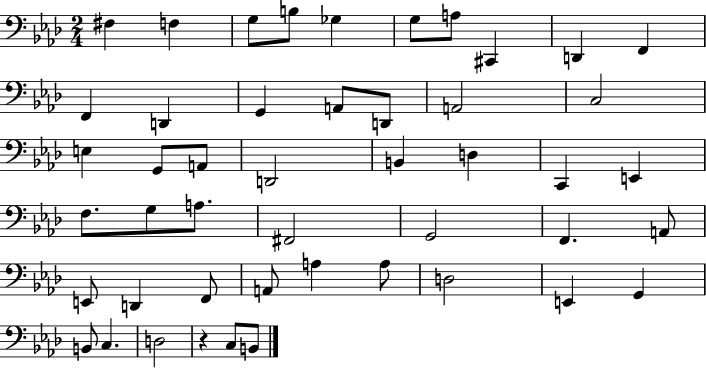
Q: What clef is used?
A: bass